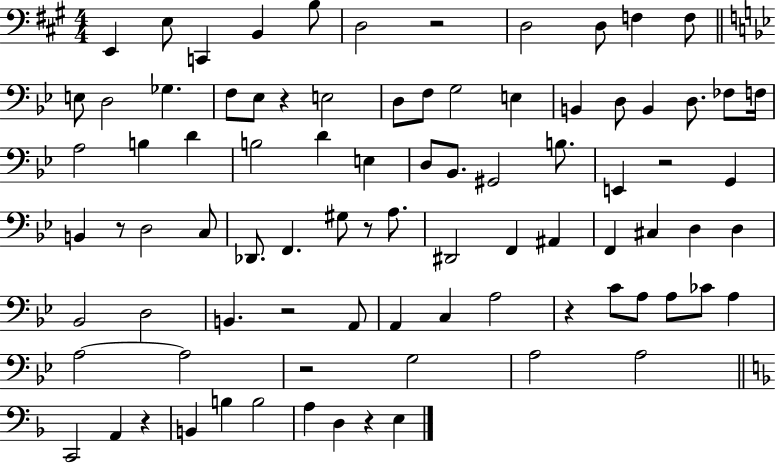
{
  \clef bass
  \numericTimeSignature
  \time 4/4
  \key a \major
  e,4 e8 c,4 b,4 b8 | d2 r2 | d2 d8 f4 f8 | \bar "||" \break \key bes \major e8 d2 ges4. | f8 ees8 r4 e2 | d8 f8 g2 e4 | b,4 d8 b,4 d8. fes8 f16 | \break a2 b4 d'4 | b2 d'4 e4 | d8 bes,8. gis,2 b8. | e,4 r2 g,4 | \break b,4 r8 d2 c8 | des,8. f,4. gis8 r8 a8. | dis,2 f,4 ais,4 | f,4 cis4 d4 d4 | \break bes,2 d2 | b,4. r2 a,8 | a,4 c4 a2 | r4 c'8 a8 a8 ces'8 a4 | \break a2~ a2 | r2 g2 | a2 a2 | \bar "||" \break \key f \major c,2 a,4 r4 | b,4 b4 b2 | a4 d4 r4 e4 | \bar "|."
}